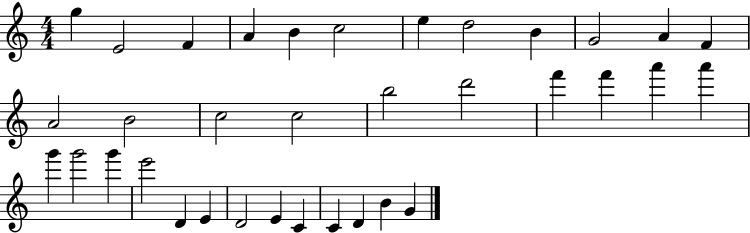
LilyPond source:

{
  \clef treble
  \numericTimeSignature
  \time 4/4
  \key c \major
  g''4 e'2 f'4 | a'4 b'4 c''2 | e''4 d''2 b'4 | g'2 a'4 f'4 | \break a'2 b'2 | c''2 c''2 | b''2 d'''2 | f'''4 f'''4 a'''4 a'''4 | \break g'''4 g'''2 g'''4 | e'''2 d'4 e'4 | d'2 e'4 c'4 | c'4 d'4 b'4 g'4 | \break \bar "|."
}